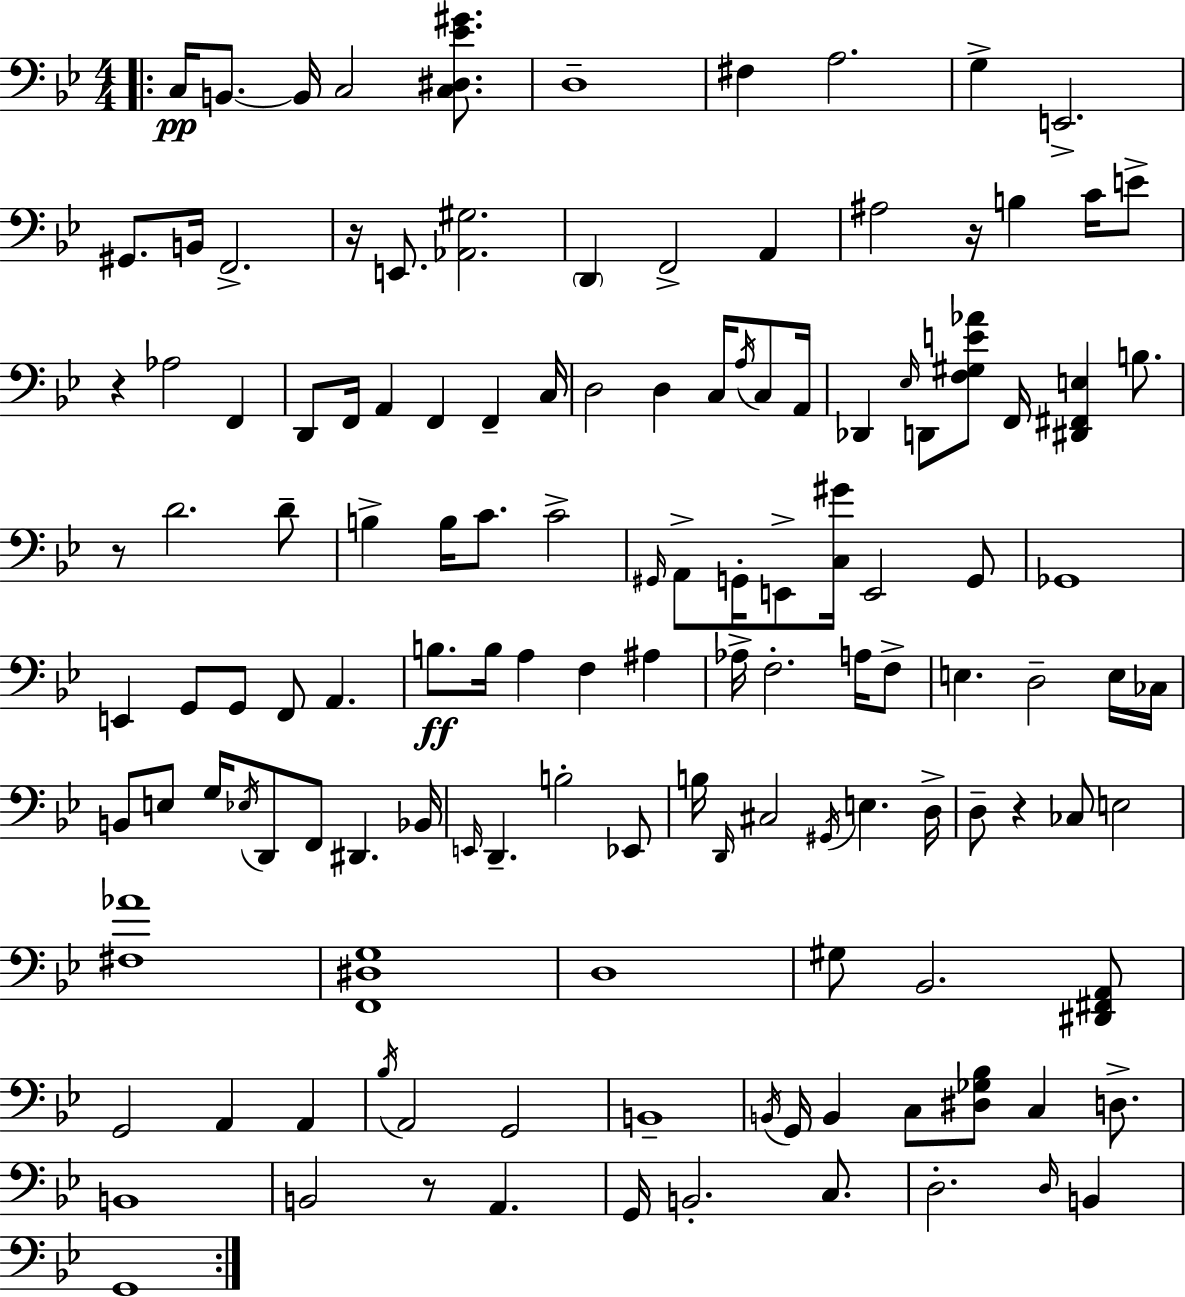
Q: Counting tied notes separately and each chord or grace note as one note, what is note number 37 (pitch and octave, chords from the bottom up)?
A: Db2